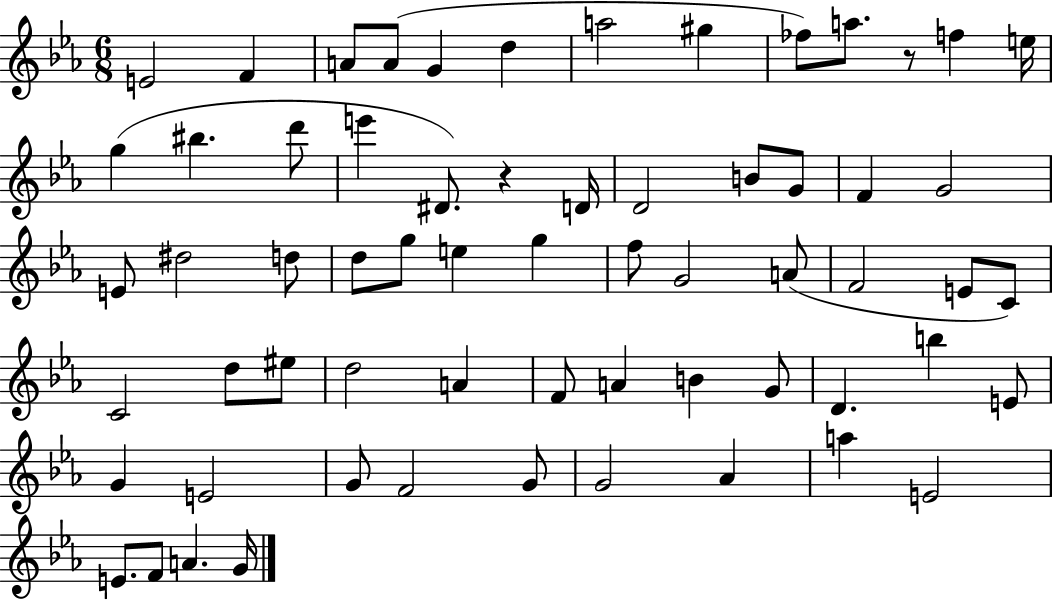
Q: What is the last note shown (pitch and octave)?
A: G4